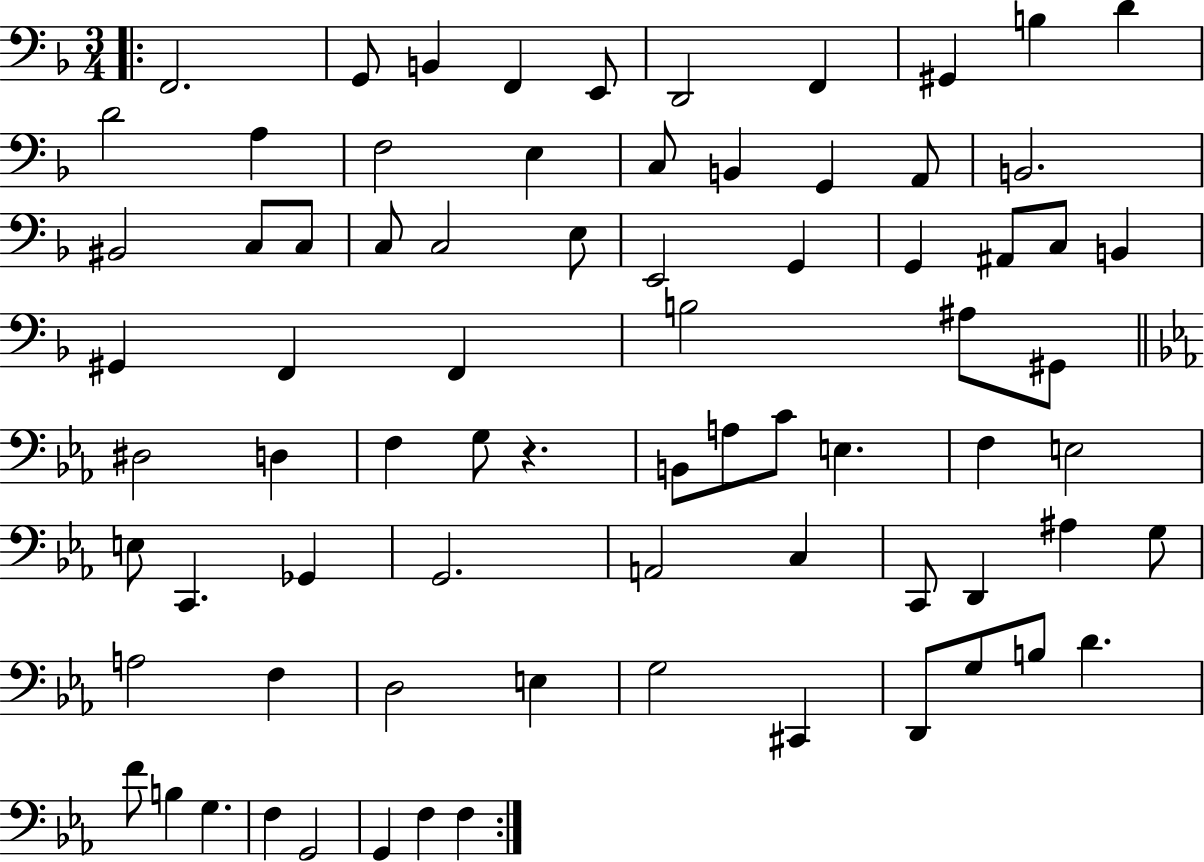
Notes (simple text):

F2/h. G2/e B2/q F2/q E2/e D2/h F2/q G#2/q B3/q D4/q D4/h A3/q F3/h E3/q C3/e B2/q G2/q A2/e B2/h. B#2/h C3/e C3/e C3/e C3/h E3/e E2/h G2/q G2/q A#2/e C3/e B2/q G#2/q F2/q F2/q B3/h A#3/e G#2/e D#3/h D3/q F3/q G3/e R/q. B2/e A3/e C4/e E3/q. F3/q E3/h E3/e C2/q. Gb2/q G2/h. A2/h C3/q C2/e D2/q A#3/q G3/e A3/h F3/q D3/h E3/q G3/h C#2/q D2/e G3/e B3/e D4/q. F4/e B3/q G3/q. F3/q G2/h G2/q F3/q F3/q